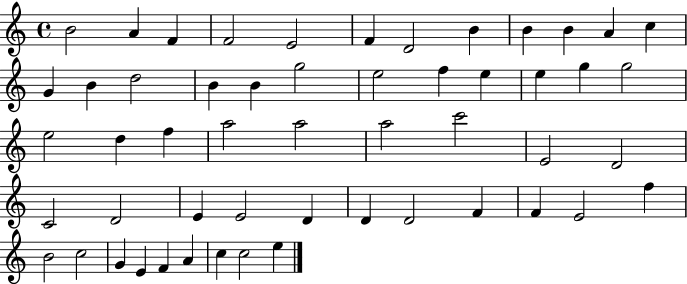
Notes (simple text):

B4/h A4/q F4/q F4/h E4/h F4/q D4/h B4/q B4/q B4/q A4/q C5/q G4/q B4/q D5/h B4/q B4/q G5/h E5/h F5/q E5/q E5/q G5/q G5/h E5/h D5/q F5/q A5/h A5/h A5/h C6/h E4/h D4/h C4/h D4/h E4/q E4/h D4/q D4/q D4/h F4/q F4/q E4/h F5/q B4/h C5/h G4/q E4/q F4/q A4/q C5/q C5/h E5/q